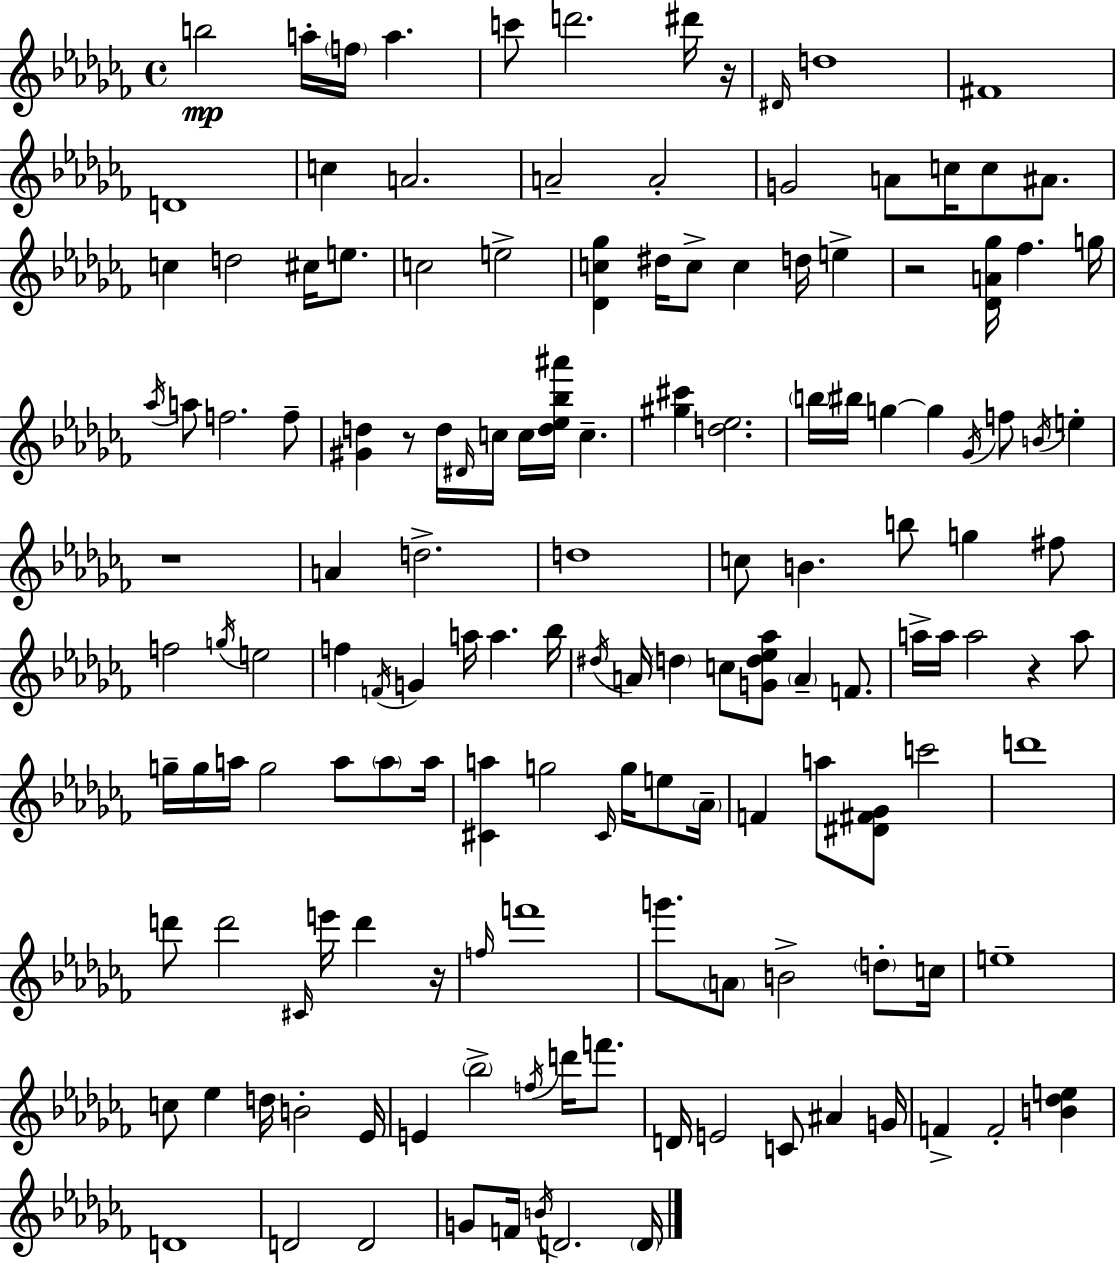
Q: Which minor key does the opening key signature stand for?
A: Ab minor